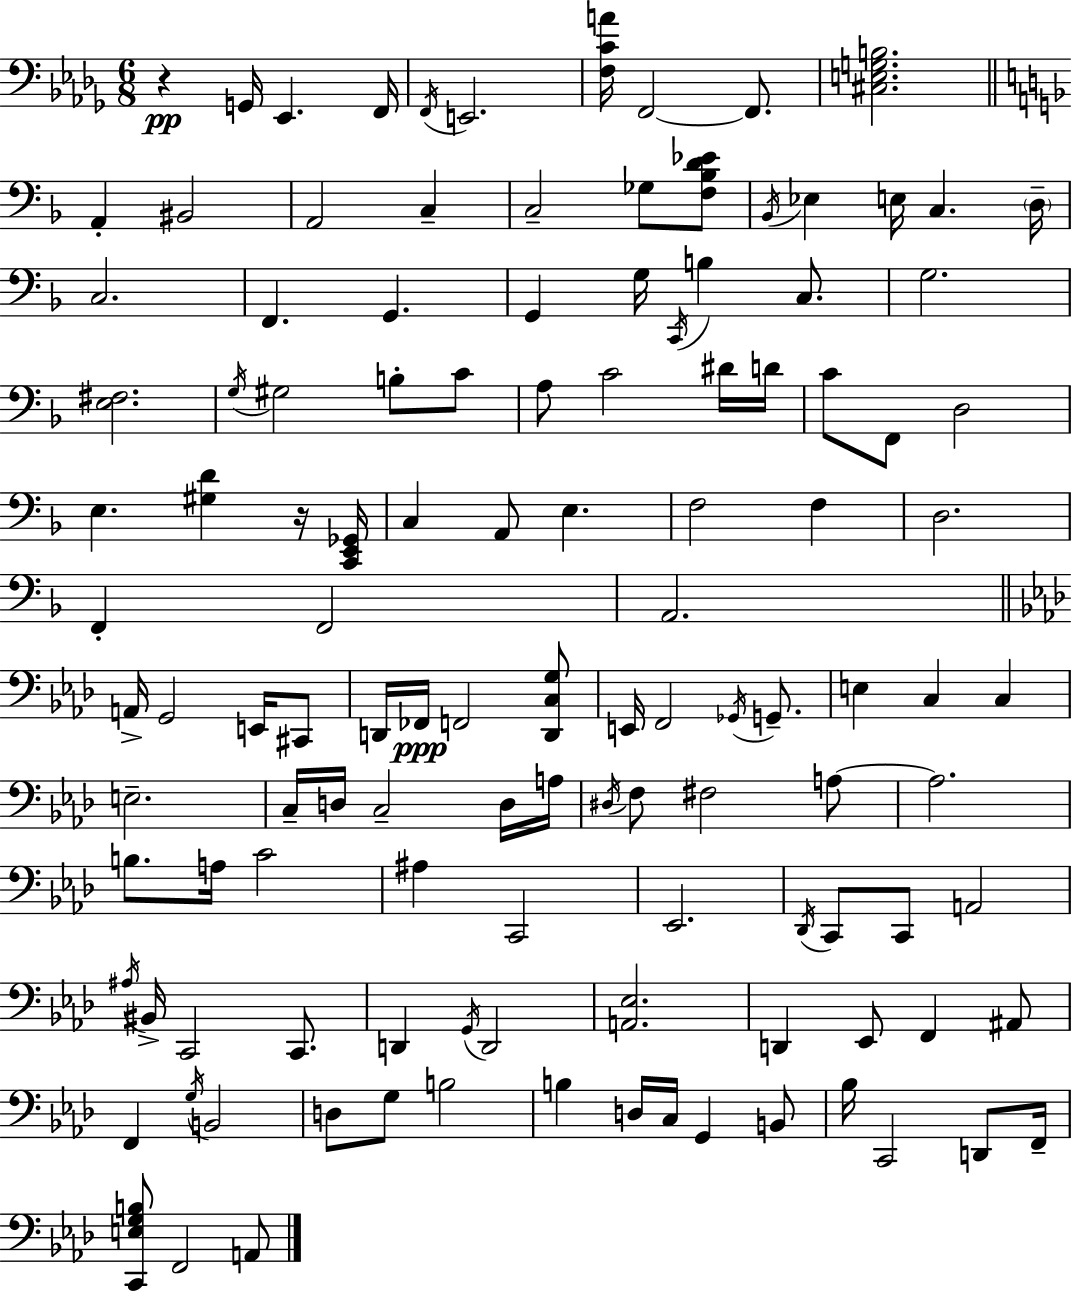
{
  \clef bass
  \numericTimeSignature
  \time 6/8
  \key bes \minor
  r4\pp g,16 ees,4. f,16 | \acciaccatura { f,16 } e,2. | <f c' a'>16 f,2~ f,8. | <cis e g b>2. | \break \bar "||" \break \key f \major a,4-. bis,2 | a,2 c4-- | c2-- ges8 <f bes d' ees'>8 | \acciaccatura { bes,16 } ees4 e16 c4. \parenthesize d16-- | \break c2. | f,4. g,4. | g,4 g16 \acciaccatura { c,16 } b4 c8. | g2. | \break <e fis>2. | \acciaccatura { g16 } gis2 b8-. c'8 | a8 c'2 dis'16 d'16 | c'8 f,8 d2 | \break e4. <gis d'>4 r16 <c, e, ges,>16 | c4 a,8 e4. | f2 f4 | d2. | \break f,4-. f,2 | a,2. | \bar "||" \break \key f \minor a,16-> g,2 e,16 cis,8 | d,16 fes,16\ppp f,2 <d, c g>8 | e,16 f,2 \acciaccatura { ges,16 } g,8.-- | e4 c4 c4 | \break e2.-- | c16-- d16 c2-- d16 a16 | \acciaccatura { dis16 } f8 fis2 a8~ | a2. | \break b8. a16 c'2 | ais4 c,2 | ees,2. | \acciaccatura { des,16 } c,8 c,8 a,2 | \break \acciaccatura { ais16 } bis,16-> c,2 c,8. | d,4 \acciaccatura { g,16 } d,2 | <a, ees>2. | d,4 ees,8 f,4 ais,8 | \break f,4 \acciaccatura { g16 } b,2 | d8 g8 b2 | b4 d16 c16 g,4 b,8 | bes16 c,2 d,8 f,16-- | \break <c, e g b>8 f,2 a,8 | \bar "|."
}